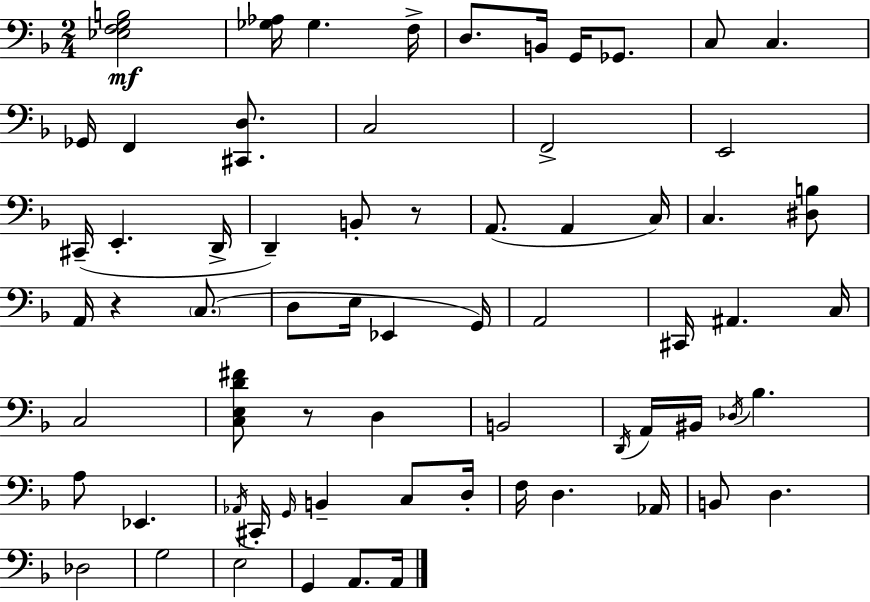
{
  \clef bass
  \numericTimeSignature
  \time 2/4
  \key d \minor
  <ees f g b>2\mf | <ges aes>16 ges4. f16-> | d8. b,16 g,16 ges,8. | c8 c4. | \break ges,16 f,4 <cis, d>8. | c2 | f,2-> | e,2 | \break cis,16--( e,4.-. d,16-> | d,4--) b,8-. r8 | a,8.( a,4 c16) | c4. <dis b>8 | \break a,16 r4 \parenthesize c8.( | d8 e16 ees,4 g,16) | a,2 | cis,16 ais,4. c16 | \break c2 | <c e d' fis'>8 r8 d4 | b,2 | \acciaccatura { d,16 } a,16 bis,16 \acciaccatura { des16 } bes4. | \break a8 ees,4. | \acciaccatura { aes,16 } cis,16-. \grace { g,16 } b,4-- c8 d16-. | f16 d4. aes,16 | b,8 d4. | \break des2 | g2 | e2 | g,4 a,8. a,16 | \break \bar "|."
}